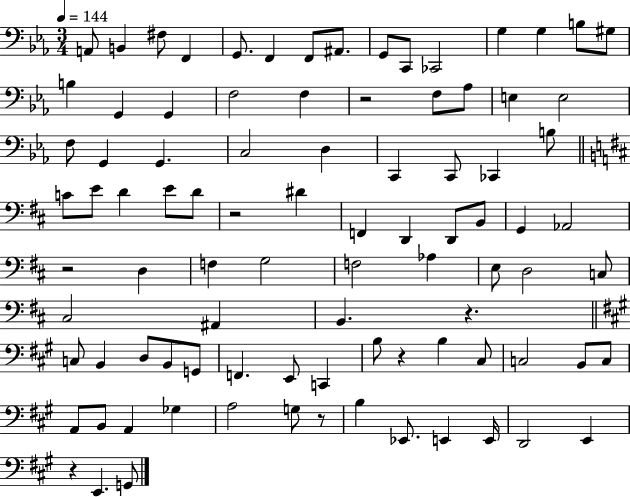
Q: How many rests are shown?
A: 7